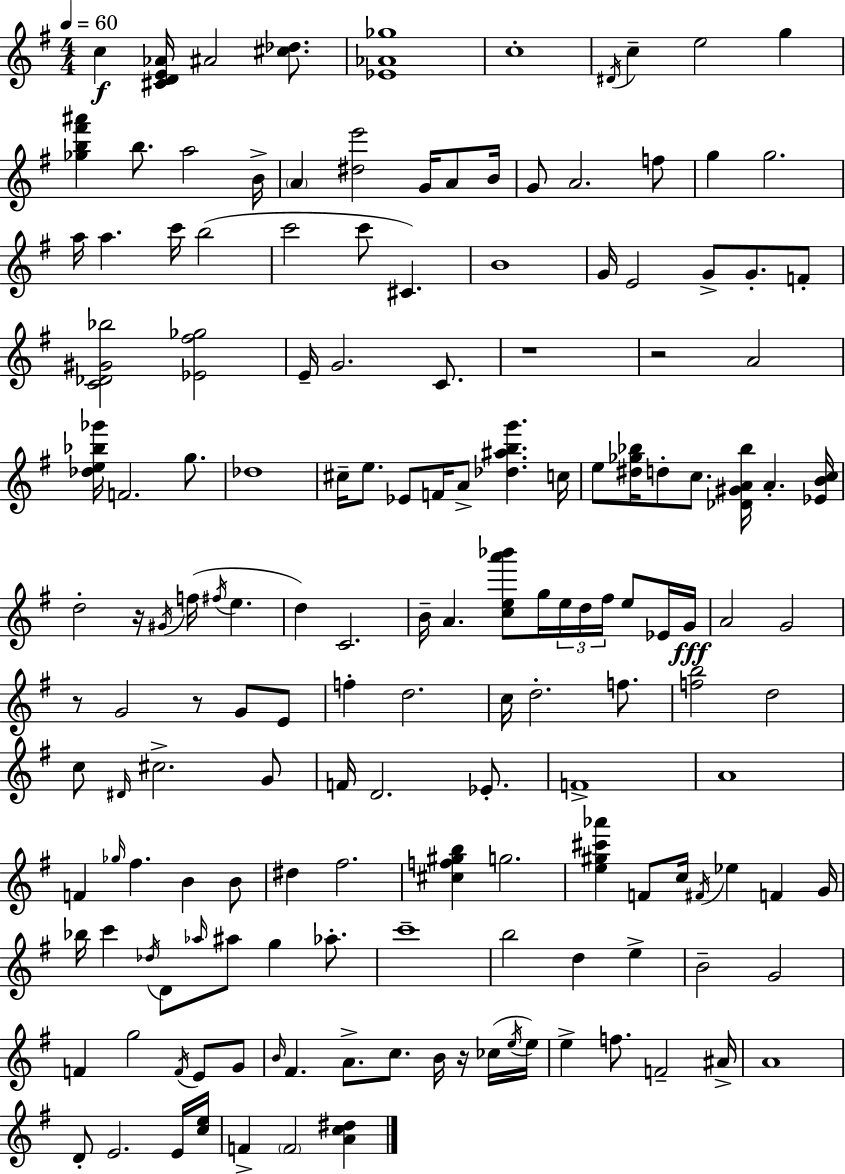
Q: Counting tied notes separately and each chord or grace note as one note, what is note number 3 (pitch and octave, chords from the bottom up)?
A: A#4